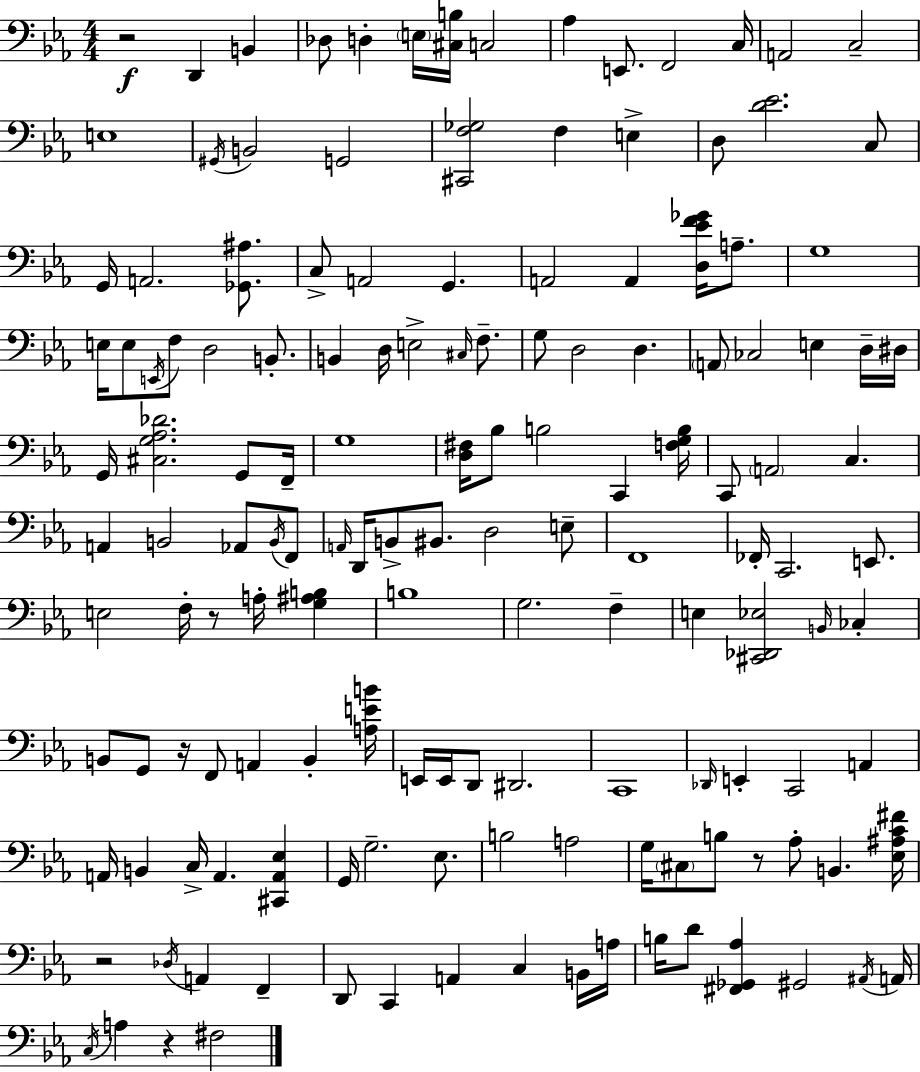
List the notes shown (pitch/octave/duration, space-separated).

R/h D2/q B2/q Db3/e D3/q E3/s [C#3,B3]/s C3/h Ab3/q E2/e. F2/h C3/s A2/h C3/h E3/w {G#2/s} B2/h G2/h [C#2,F3,Gb3]/h F3/q E3/q D3/e [D4,Eb4]/h. C3/e G2/s A2/h. [Gb2,A#3]/e. C3/e A2/h G2/q. A2/h A2/q [D3,Eb4,F4,Gb4]/s A3/e. G3/w E3/s E3/e {E2/s} F3/e D3/h B2/e. B2/q D3/s E3/h {C#3/s} F3/e. G3/e D3/h D3/q. A2/e Cb3/h E3/q D3/s D#3/s G2/s [C#3,G3,Ab3,Db4]/h. G2/e F2/s G3/w [D3,F#3]/s Bb3/e B3/h C2/q [F3,G3,B3]/s C2/e A2/h C3/q. A2/q B2/h Ab2/e {B2/s} F2/e {A2/s} D2/s B2/e B#2/e. D3/h E3/e F2/w Fb2/s C2/h. E2/e. E3/h F3/s R/e A3/s [G3,A#3,B3]/q B3/w G3/h. F3/q E3/q [C#2,Db2,Eb3]/h {B2/s} Cb3/q B2/e G2/e R/s F2/e A2/q B2/q [A3,E4,B4]/s E2/s E2/s D2/e D#2/h. C2/w {Db2/s} E2/q C2/h A2/q A2/s B2/q C3/s A2/q. [C#2,A2,Eb3]/q G2/s G3/h. Eb3/e. B3/h A3/h G3/s C#3/e B3/e R/e Ab3/e B2/q. [Eb3,A#3,C4,F#4]/s R/h {Db3/s} A2/q F2/q D2/e C2/q A2/q C3/q B2/s A3/s B3/s D4/e [F#2,Gb2,Ab3]/q G#2/h {A#2/s} A2/s {C3/s} A3/q R/q F#3/h